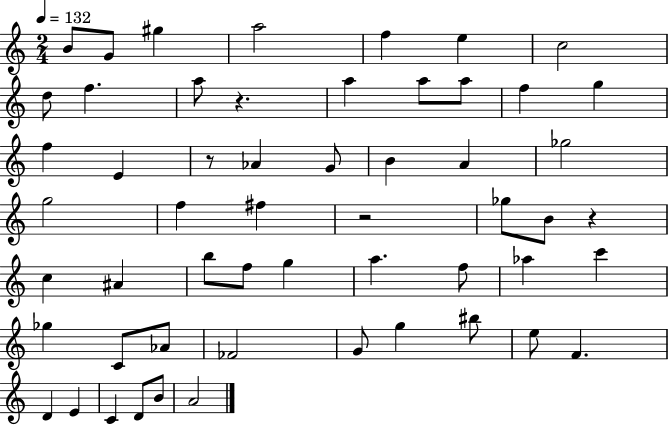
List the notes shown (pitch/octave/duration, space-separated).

B4/e G4/e G#5/q A5/h F5/q E5/q C5/h D5/e F5/q. A5/e R/q. A5/q A5/e A5/e F5/q G5/q F5/q E4/q R/e Ab4/q G4/e B4/q A4/q Gb5/h G5/h F5/q F#5/q R/h Gb5/e B4/e R/q C5/q A#4/q B5/e F5/e G5/q A5/q. F5/e Ab5/q C6/q Gb5/q C4/e Ab4/e Fb4/h G4/e G5/q B#5/e E5/e F4/q. D4/q E4/q C4/q D4/e B4/e A4/h